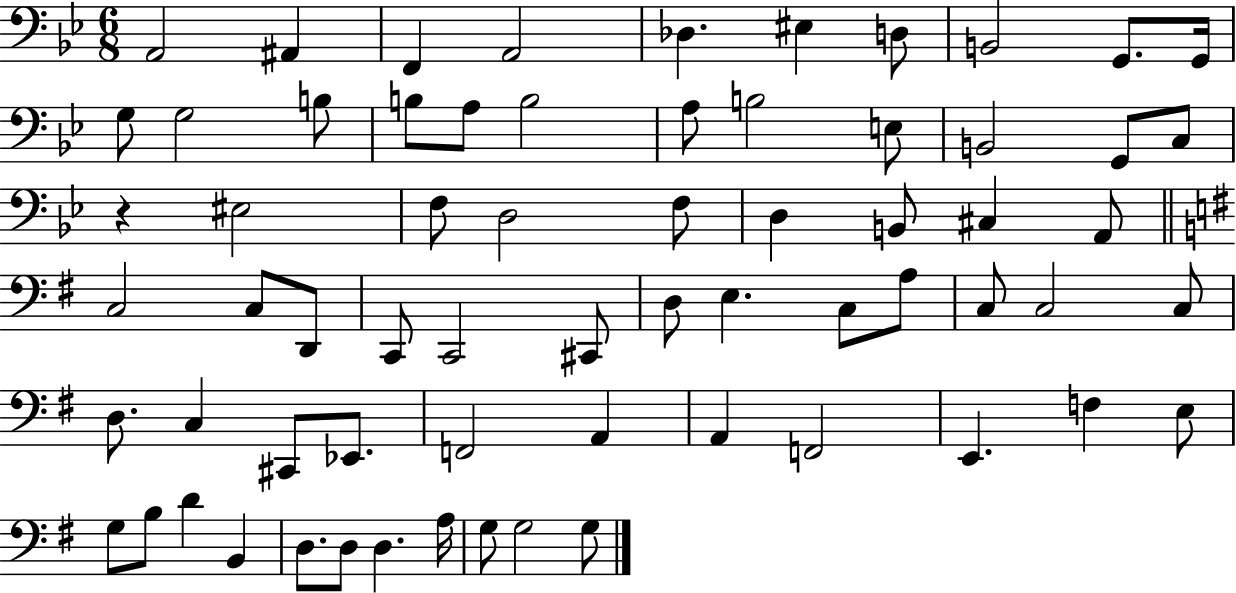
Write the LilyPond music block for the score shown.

{
  \clef bass
  \numericTimeSignature
  \time 6/8
  \key bes \major
  a,2 ais,4 | f,4 a,2 | des4. eis4 d8 | b,2 g,8. g,16 | \break g8 g2 b8 | b8 a8 b2 | a8 b2 e8 | b,2 g,8 c8 | \break r4 eis2 | f8 d2 f8 | d4 b,8 cis4 a,8 | \bar "||" \break \key e \minor c2 c8 d,8 | c,8 c,2 cis,8 | d8 e4. c8 a8 | c8 c2 c8 | \break d8. c4 cis,8 ees,8. | f,2 a,4 | a,4 f,2 | e,4. f4 e8 | \break g8 b8 d'4 b,4 | d8. d8 d4. a16 | g8 g2 g8 | \bar "|."
}